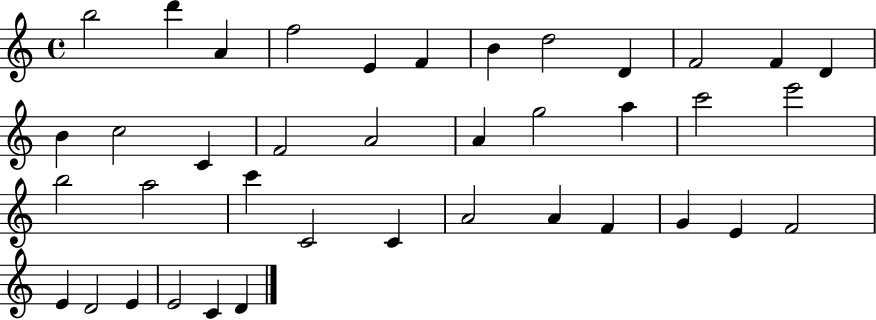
{
  \clef treble
  \time 4/4
  \defaultTimeSignature
  \key c \major
  b''2 d'''4 a'4 | f''2 e'4 f'4 | b'4 d''2 d'4 | f'2 f'4 d'4 | \break b'4 c''2 c'4 | f'2 a'2 | a'4 g''2 a''4 | c'''2 e'''2 | \break b''2 a''2 | c'''4 c'2 c'4 | a'2 a'4 f'4 | g'4 e'4 f'2 | \break e'4 d'2 e'4 | e'2 c'4 d'4 | \bar "|."
}